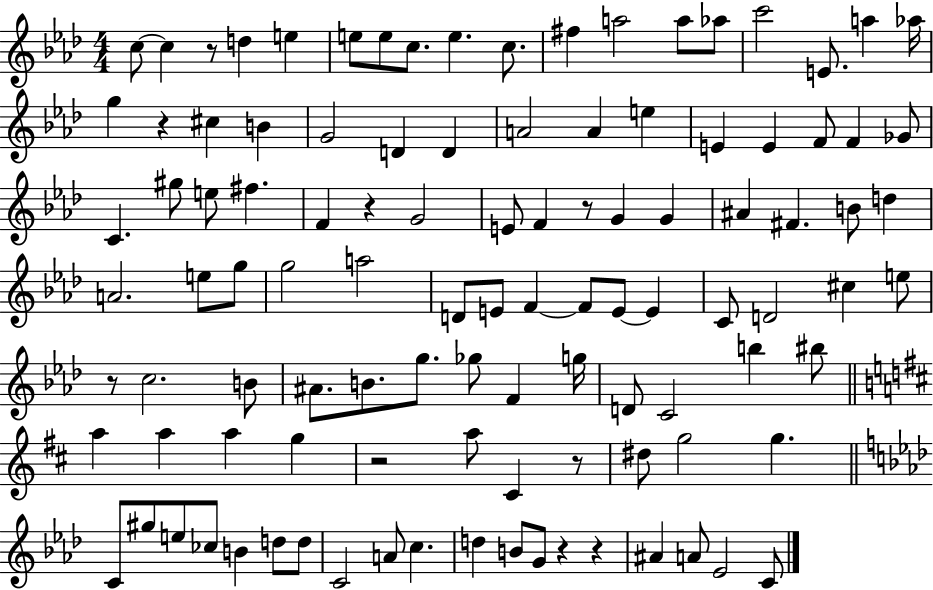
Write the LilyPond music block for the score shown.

{
  \clef treble
  \numericTimeSignature
  \time 4/4
  \key aes \major
  c''8~ c''4 r8 d''4 e''4 | e''8 e''8 c''8. e''4. c''8. | fis''4 a''2 a''8 aes''8 | c'''2 e'8. a''4 aes''16 | \break g''4 r4 cis''4 b'4 | g'2 d'4 d'4 | a'2 a'4 e''4 | e'4 e'4 f'8 f'4 ges'8 | \break c'4. gis''8 e''8 fis''4. | f'4 r4 g'2 | e'8 f'4 r8 g'4 g'4 | ais'4 fis'4. b'8 d''4 | \break a'2. e''8 g''8 | g''2 a''2 | d'8 e'8 f'4~ f'8 e'8~ e'4 | c'8 d'2 cis''4 e''8 | \break r8 c''2. b'8 | ais'8. b'8. g''8. ges''8 f'4 g''16 | d'8 c'2 b''4 bis''8 | \bar "||" \break \key b \minor a''4 a''4 a''4 g''4 | r2 a''8 cis'4 r8 | dis''8 g''2 g''4. | \bar "||" \break \key aes \major c'8 gis''8 e''8 ces''8 b'4 d''8 d''8 | c'2 a'8 c''4. | d''4 b'8 g'8 r4 r4 | ais'4 a'8 ees'2 c'8 | \break \bar "|."
}